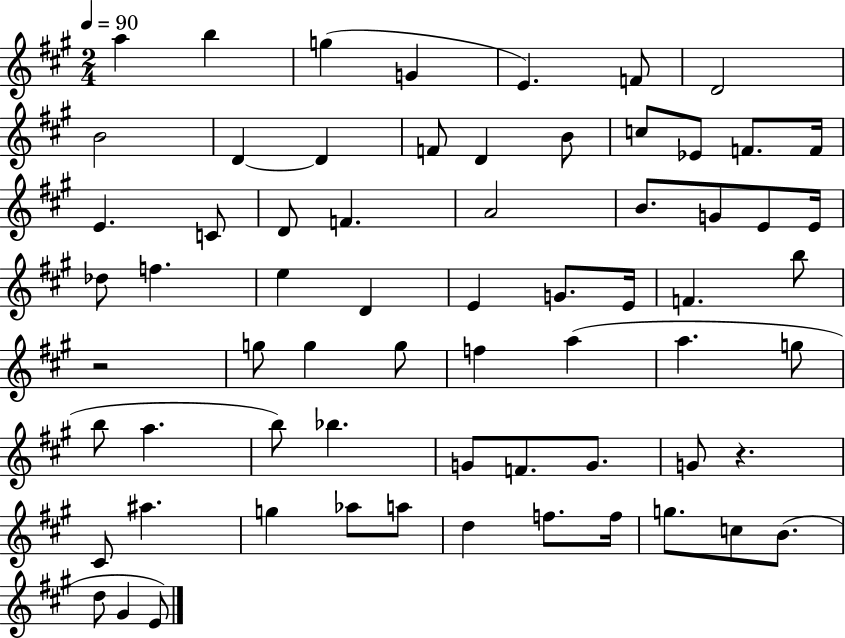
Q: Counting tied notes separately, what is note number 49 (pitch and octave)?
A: G4